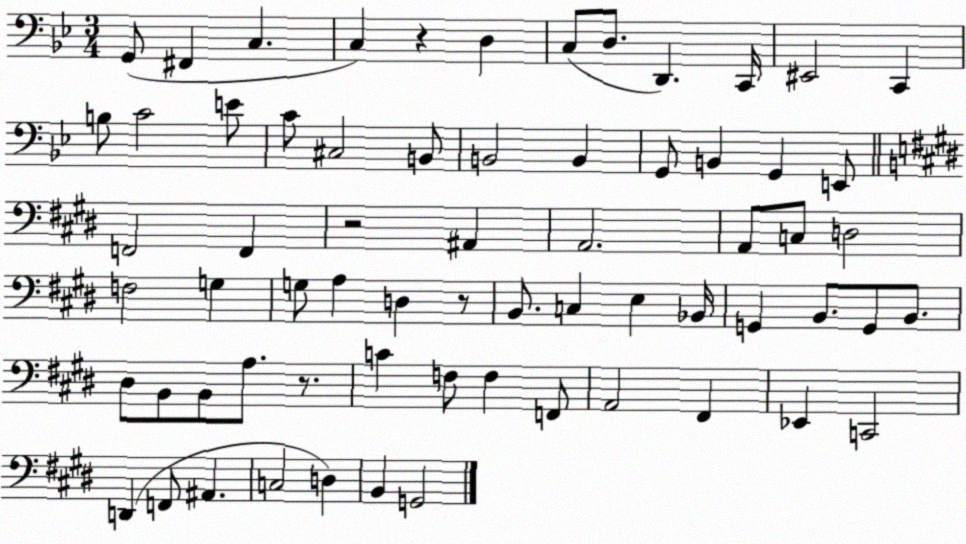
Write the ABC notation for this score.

X:1
T:
M:3/4
L:1/8
K:Bb clef=bass
(G,, ^F,,2 C,3 | C,2) z2 D,2 | (C, D,3/2 D,,3) C,,/2 | ^E,,4 C,,2 |
=B, C4 =E | C ^C,4 =B,, | =B,,4 =B,,2 | G,, =B,,2 G,,2 =E,, ||
K:E clef=bass
=F,,4 =F,,2 | z4 ^A,,2 | A,,6 | A,, =C, =D,4 |
=F,4 =G,2 | =G, A,2 =D,2 z | B,,3/2 =C,2 E,2 _B,,/2 | =G,,2 B,,3/2 =G,, B,,3/2 |
D, B,, B,, A,3/2 z3/2 | =C2 =F, =F,2 =F,, | A,,4 F,,2 | _E,,2 =C,,4 |
(=D,,2 =F,, ^A,,3 | =C,4 =D,2) | B,,2 =G,,4 |]